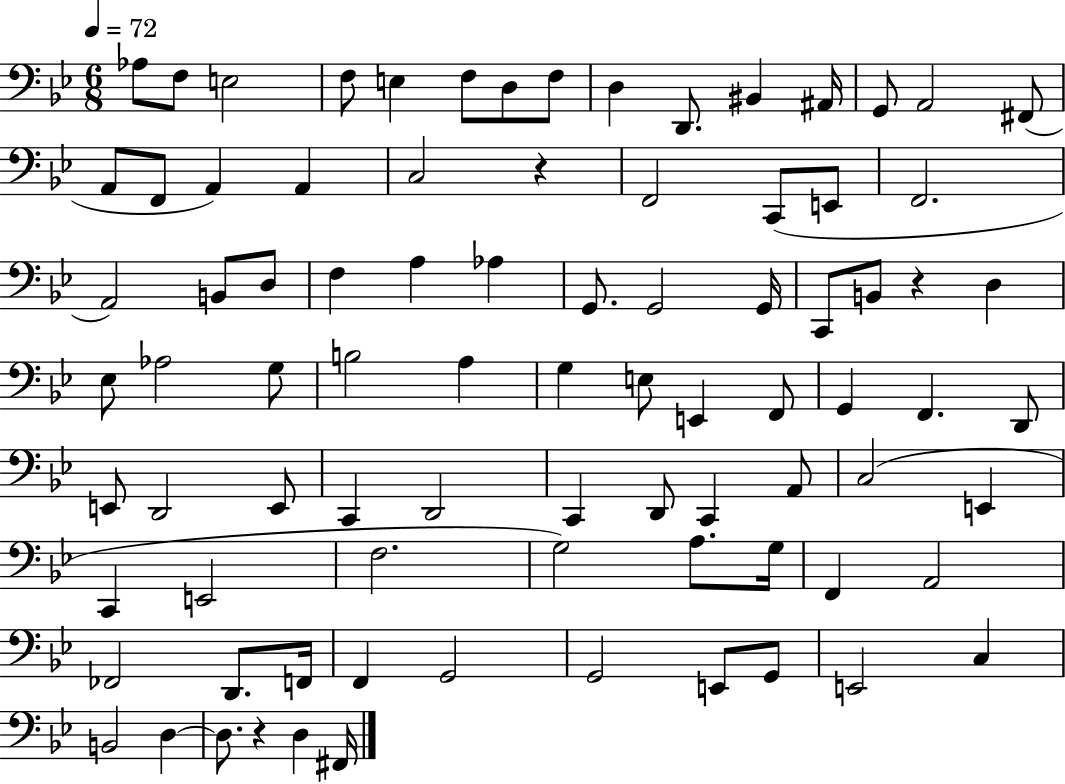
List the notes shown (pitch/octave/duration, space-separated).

Ab3/e F3/e E3/h F3/e E3/q F3/e D3/e F3/e D3/q D2/e. B#2/q A#2/s G2/e A2/h F#2/e A2/e F2/e A2/q A2/q C3/h R/q F2/h C2/e E2/e F2/h. A2/h B2/e D3/e F3/q A3/q Ab3/q G2/e. G2/h G2/s C2/e B2/e R/q D3/q Eb3/e Ab3/h G3/e B3/h A3/q G3/q E3/e E2/q F2/e G2/q F2/q. D2/e E2/e D2/h E2/e C2/q D2/h C2/q D2/e C2/q A2/e C3/h E2/q C2/q E2/h F3/h. G3/h A3/e. G3/s F2/q A2/h Fb2/h D2/e. F2/s F2/q G2/h G2/h E2/e G2/e E2/h C3/q B2/h D3/q D3/e. R/q D3/q F#2/s